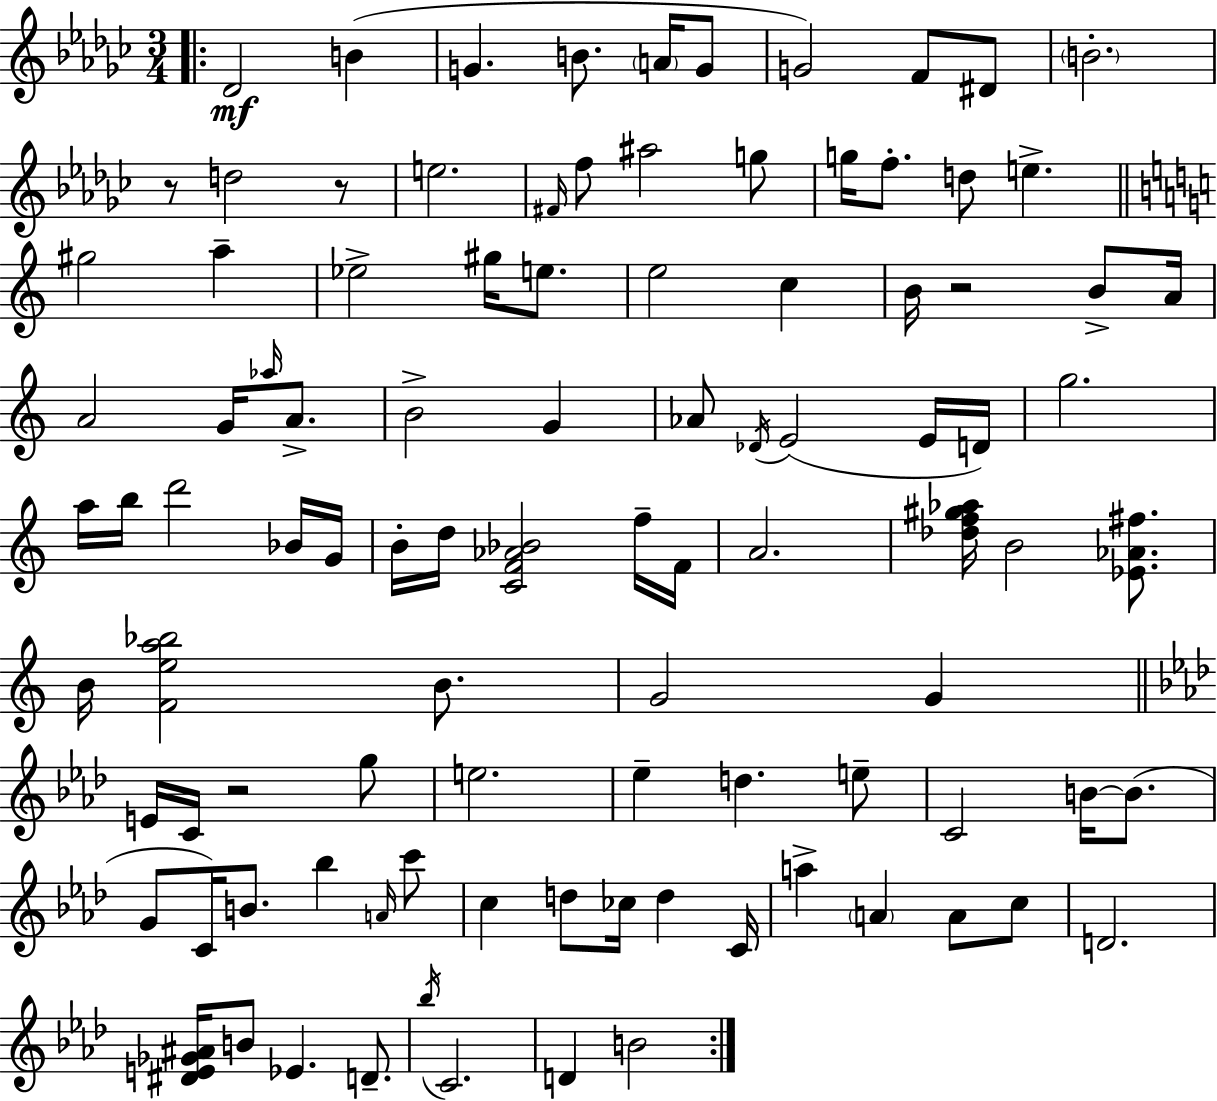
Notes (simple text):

Db4/h B4/q G4/q. B4/e. A4/s G4/e G4/h F4/e D#4/e B4/h. R/e D5/h R/e E5/h. {F#4/s} F5/e A#5/h G5/e G5/s F5/e. D5/e E5/q. G#5/h A5/q Eb5/h G#5/s E5/e. E5/h C5/q B4/s R/h B4/e A4/s A4/h G4/s {Ab5/s} A4/e. B4/h G4/q Ab4/e {Db4/s} E4/h E4/s D4/s G5/h. A5/s B5/s D6/h Bb4/s G4/s B4/s D5/s [C4,F4,Ab4,Bb4]/h F5/s F4/s A4/h. [Db5,F5,G#5,Ab5]/s B4/h [Eb4,Ab4,F#5]/e. B4/s [F4,E5,A5,Bb5]/h B4/e. G4/h G4/q E4/s C4/s R/h G5/e E5/h. Eb5/q D5/q. E5/e C4/h B4/s B4/e. G4/e C4/s B4/e. Bb5/q {A4/s} C6/e C5/q D5/e Cb5/s D5/q C4/s A5/q A4/q A4/e C5/e D4/h. [D#4,E4,Gb4,A#4]/s B4/e Eb4/q. D4/e. {Bb5/s} C4/h. D4/q B4/h